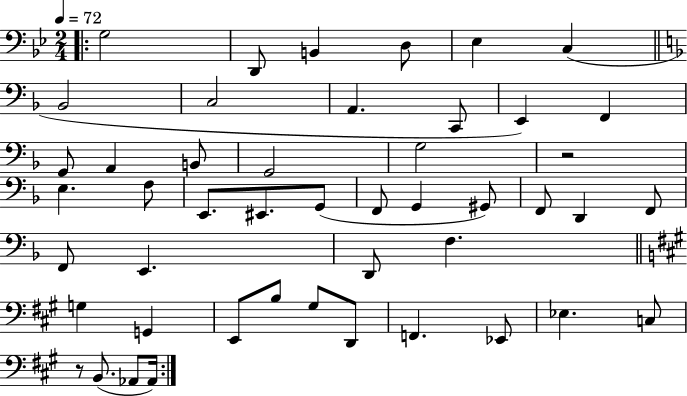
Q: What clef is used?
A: bass